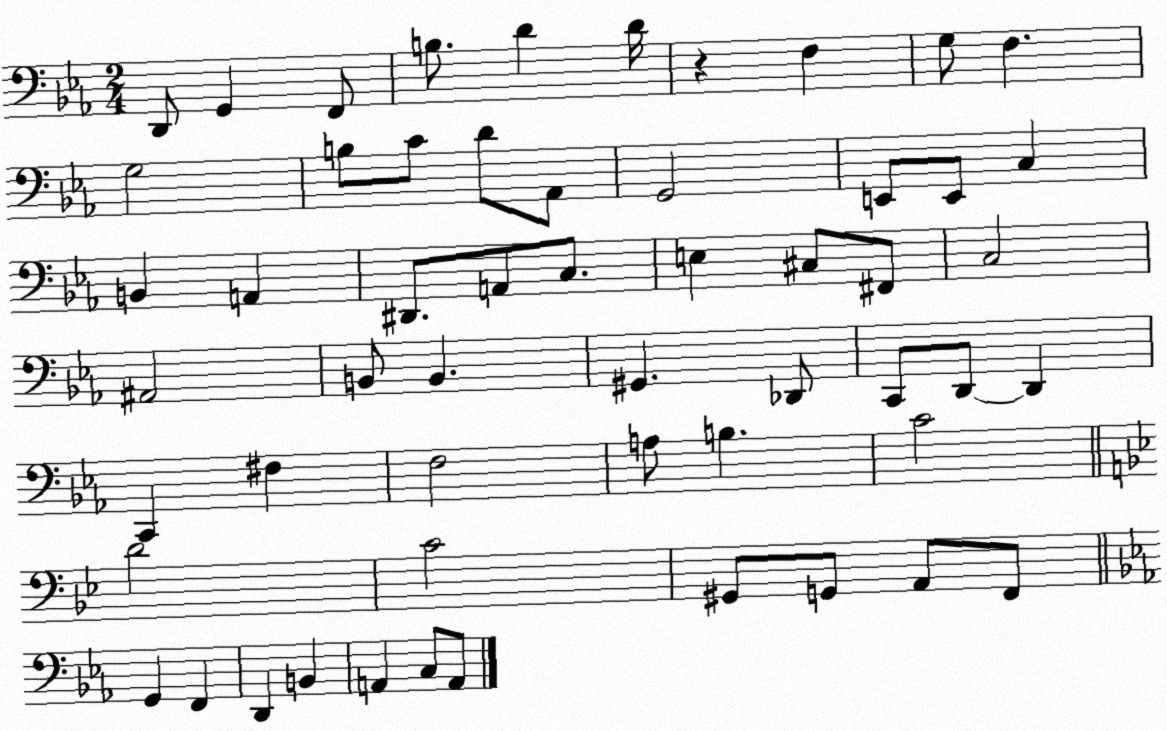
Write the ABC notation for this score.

X:1
T:
M:2/4
L:1/8
K:Eb clef=bass
D,, G,,2 F,, | =B,3/2 D2 D/2 | z2 F,2 | G, F,3 |
G,4 | =B, C D A,, | G,,4 | =E,, =E,, C,2 |
=B,,2 =A,,2 | ^D,,3/2 =A,, C,3/2 | =E,2 ^C, ^F,, | C,4 |
^A,,4 | =B,, =B,,3 | ^G,,3 _D,, | C,, D,,- D,,2 |
C,,2 ^F,2 | F,4 | =A, =B,3 | C4 ||
K:Bb clef=bass
D4 | C4 | ^G,, =G,, A,, F,, ||
K:Cm clef=bass
G,,2 F,,2 | D,,2 =B,,2 | =A,,2 C, =A,, |]